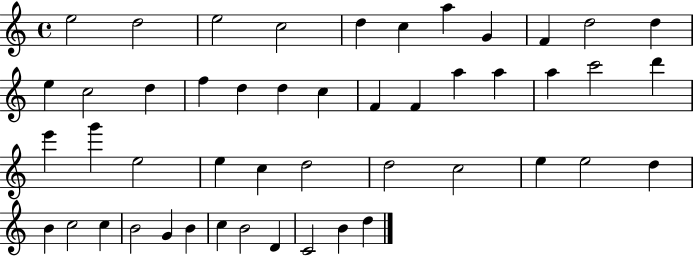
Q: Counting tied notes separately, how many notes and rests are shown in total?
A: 48